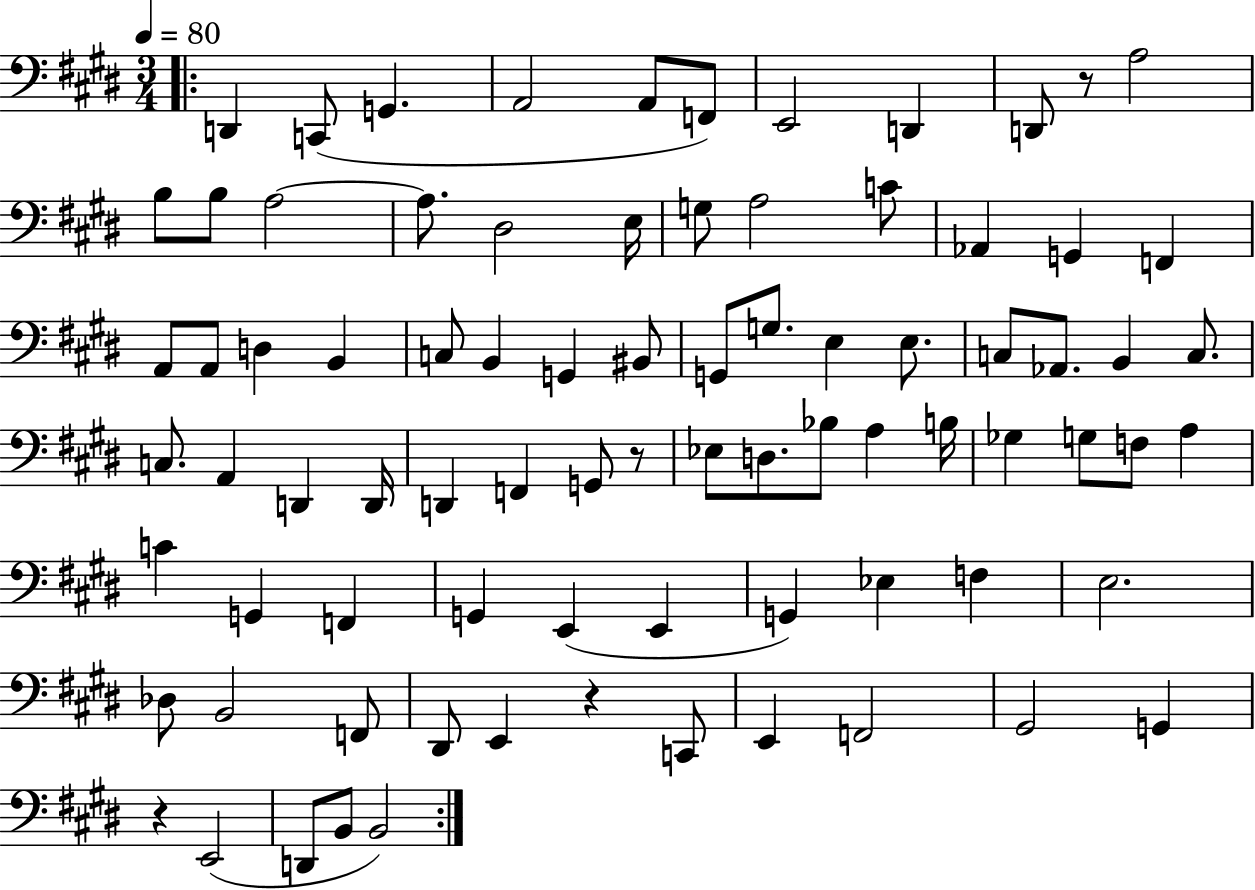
X:1
T:
M:3/4
L:1/8
Q:1/4=80
K:E clef=bass
|: =D,,2 (=C,, =G,,3 | A,,4 A,, =F,,) | E,,4 =D,,2 | =D,, z A,4 |
B, B, A,4- | A,3/2 D,4 E,/2 | =G, A,4 =C | _A,,2 =G,,2 =F,,2 |
A,, A,, =D,2 B,,2 | =C, B,,2 =G,,2 ^B,, | =G,, =G,3/2 E,2 E,3/2 | =C, _A,,3/2 B,,2 =C,3/2 |
=C,3/2 A,,2 =D,,2 =D,,/2 | =D,,2 =F,,2 =G,, z | _E, =D,3/2 _B, A,2 =B,/2 | _G,2 =G, =F, A,2 |
=C2 =G,,2 =F,,2 | =G,,2 (E,,2 E,,2 | =G,,2) _E,2 =F,2 | E,6 |
_D, B,,4 =F,, | D,, E,,2 z2 =C,, | E,,2 =F,,4 | G,,4 =G,,2 |
z2 (E,,4 | =D,, B,, B,,4) :|